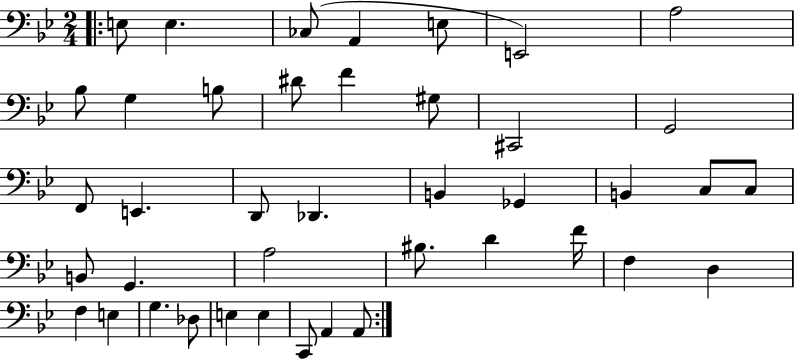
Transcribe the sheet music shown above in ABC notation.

X:1
T:
M:2/4
L:1/8
K:Bb clef=bass
|: =E, =E,3 | (_C, A,,2 =E, | =E,,4) | A,4 |
B, G,2 =B, | ^D F2 ^G, | ^C,,4 | G,,4 |
F,, =E,,3 | D,, _D,,3 | =B,,2 _G,,2 | =B,,2 C, C, |
=B,, G,,3 | A,4 | ^B,3/2 D2 F/2 | F,2 D,2 |
F,2 =E,2 | G,3 _D, | =E,2 =E,2 | C,, A,,2 A,, :|